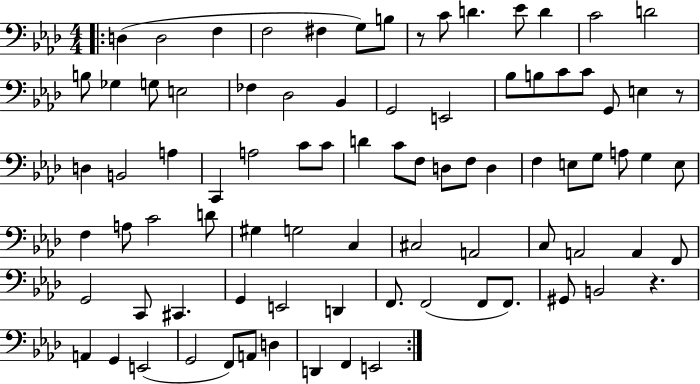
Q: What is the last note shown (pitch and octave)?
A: E2